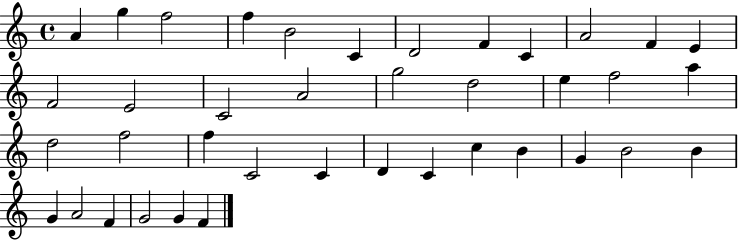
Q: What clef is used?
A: treble